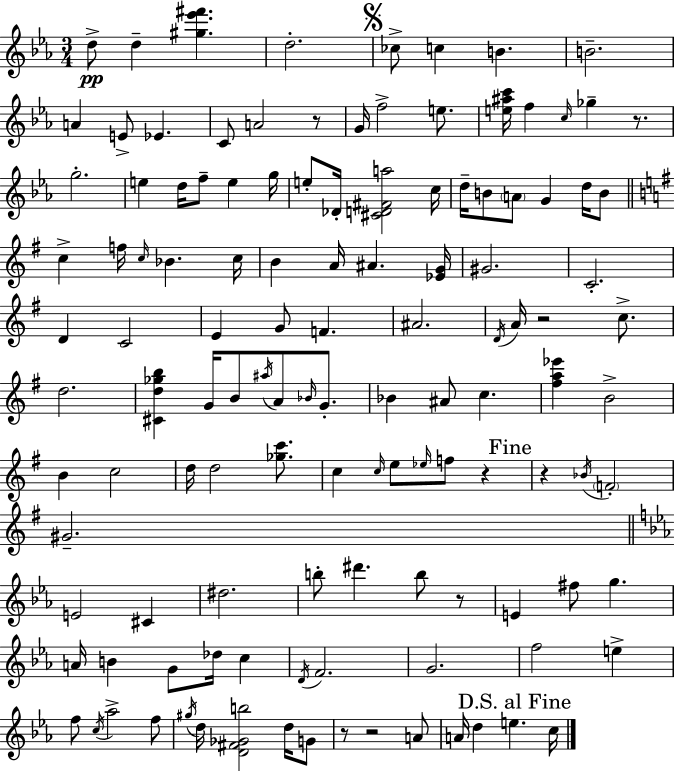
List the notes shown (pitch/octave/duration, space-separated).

D5/e D5/q [G#5,Eb6,F#6]/q. D5/h. Cb5/e C5/q B4/q. B4/h. A4/q E4/e Eb4/q. C4/e A4/h R/e G4/s F5/h E5/e. [E5,A#5,C6]/s F5/q {C5/s} Gb5/q R/e. G5/h. E5/q D5/s F5/e E5/q G5/s E5/e Db4/s [C#4,D4,F#4,A5]/h C5/s D5/s B4/e A4/e G4/q D5/s B4/e C5/q F5/s {C5/s} Bb4/q. C5/s B4/q A4/s A#4/q. [Eb4,G4]/s G#4/h. C4/h. D4/q C4/h E4/q G4/e F4/q. A#4/h. {D4/s} A4/s R/h C5/e. D5/h. [C#4,D5,Gb5,B5]/q G4/s B4/e {A#5/s} A4/e {Bb4/s} G4/e. Bb4/q A#4/e C5/q. [F#5,A5,Eb6]/q B4/h B4/q C5/h D5/s D5/h [Gb5,C6]/e. C5/q {C5/s} E5/e {Eb5/s} F5/e R/q R/q {Bb4/s} F4/h G#4/h. E4/h C#4/q D#5/h. B5/e D#6/q. B5/e R/e E4/q F#5/e G5/q. A4/s B4/q G4/e Db5/s C5/q {D4/s} F4/h. G4/h. F5/h E5/q F5/e {C5/s} Ab5/h F5/e {G#5/s} D5/s [D4,F#4,Gb4,B5]/h D5/s G4/e R/e R/h A4/e A4/s D5/q E5/q. C5/s